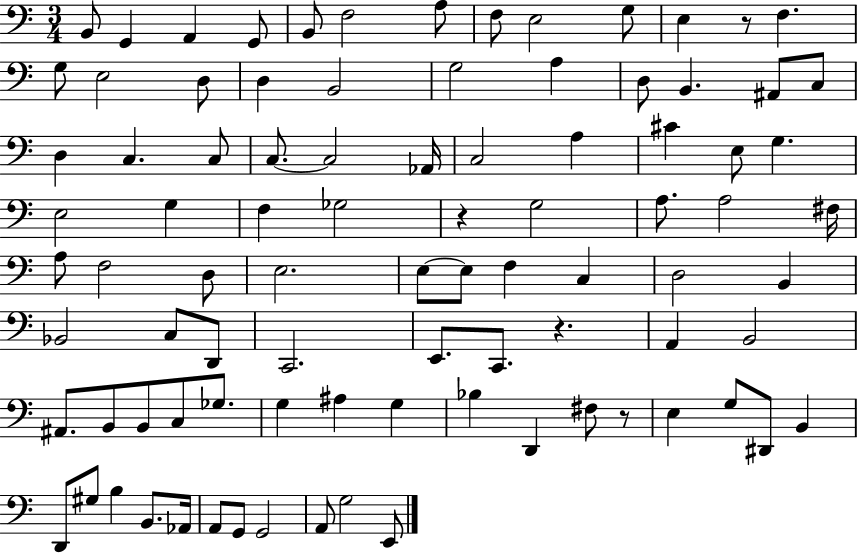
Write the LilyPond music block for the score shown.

{
  \clef bass
  \numericTimeSignature
  \time 3/4
  \key c \major
  b,8 g,4 a,4 g,8 | b,8 f2 a8 | f8 e2 g8 | e4 r8 f4. | \break g8 e2 d8 | d4 b,2 | g2 a4 | d8 b,4. ais,8 c8 | \break d4 c4. c8 | c8.~ c2 aes,16 | c2 a4 | cis'4 e8 g4. | \break e2 g4 | f4 ges2 | r4 g2 | a8. a2 fis16 | \break a8 f2 d8 | e2. | e8~ e8 f4 c4 | d2 b,4 | \break bes,2 c8 d,8 | c,2. | e,8. c,8. r4. | a,4 b,2 | \break ais,8. b,8 b,8 c8 ges8. | g4 ais4 g4 | bes4 d,4 fis8 r8 | e4 g8 dis,8 b,4 | \break d,8 gis8 b4 b,8. aes,16 | a,8 g,8 g,2 | a,8 g2 e,8 | \bar "|."
}